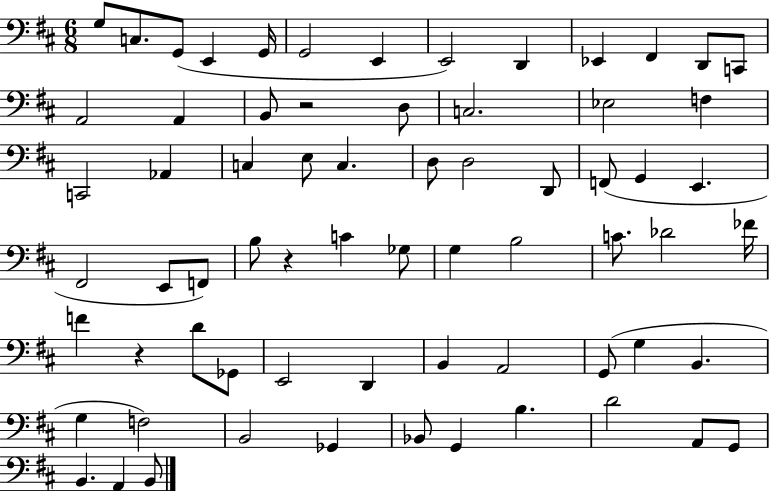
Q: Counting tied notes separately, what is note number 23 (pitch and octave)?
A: C3